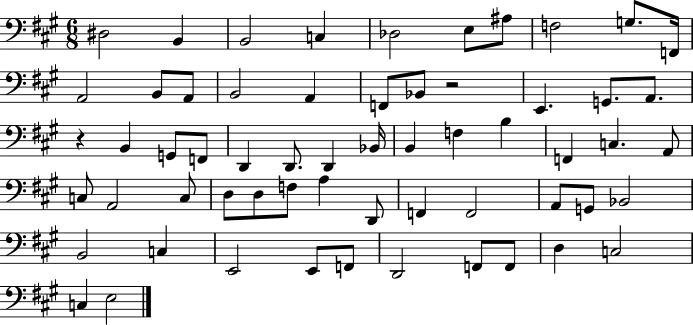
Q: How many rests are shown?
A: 2